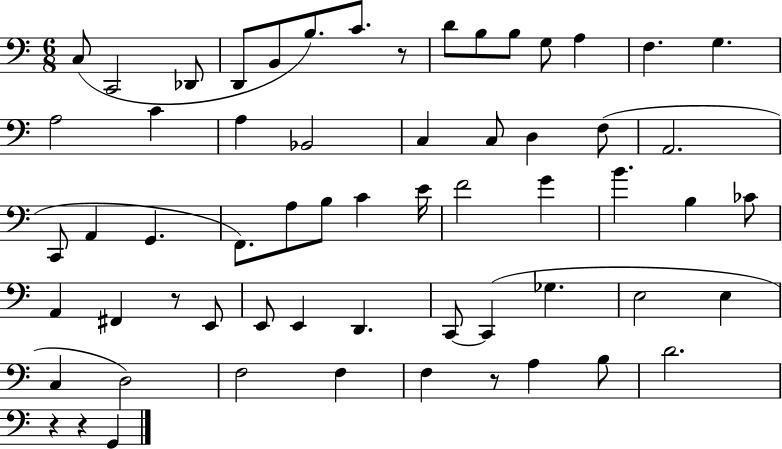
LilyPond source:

{
  \clef bass
  \numericTimeSignature
  \time 6/8
  \key c \major
  c8( c,2 des,8 | d,8 b,8 b8.) c'8. r8 | d'8 b8 b8 g8 a4 | f4. g4. | \break a2 c'4 | a4 bes,2 | c4 c8 d4 f8( | a,2. | \break c,8 a,4 g,4. | f,8.) a8 b8 c'4 e'16 | f'2 g'4 | b'4. b4 ces'8 | \break a,4 fis,4 r8 e,8 | e,8 e,4 d,4. | c,8~ c,4( ges4. | e2 e4 | \break c4 d2) | f2 f4 | f4 r8 a4 b8 | d'2. | \break r4 r4 g,4 | \bar "|."
}